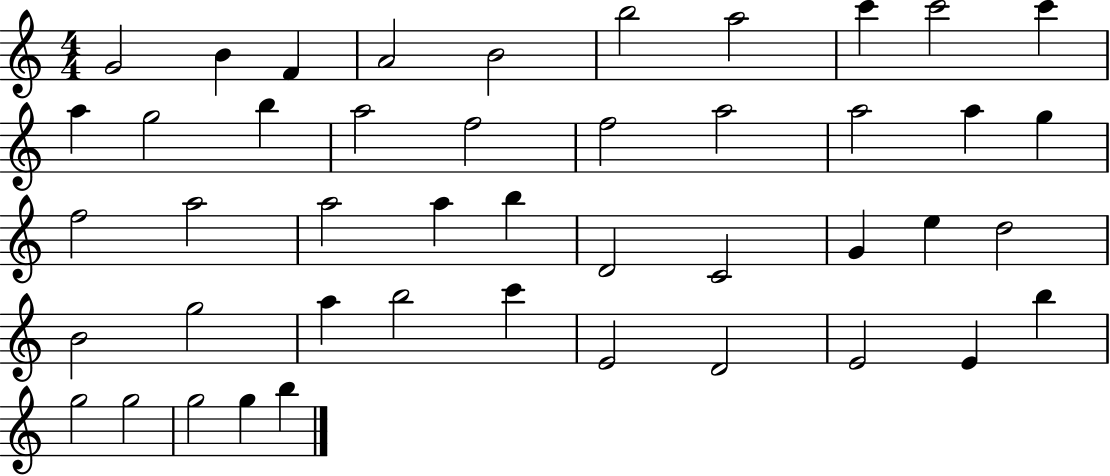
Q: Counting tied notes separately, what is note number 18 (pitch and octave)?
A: A5